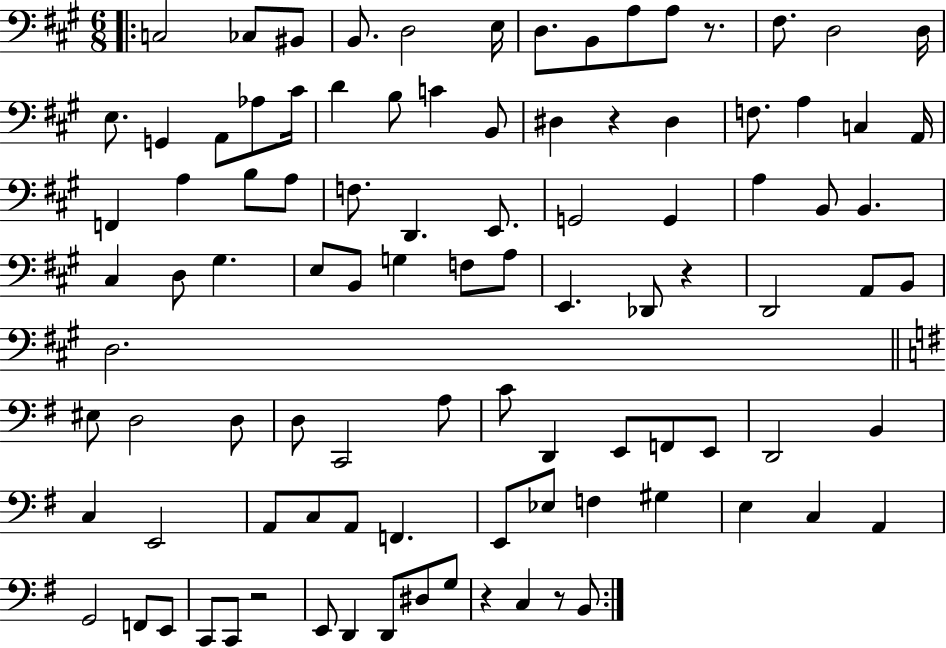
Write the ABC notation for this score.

X:1
T:
M:6/8
L:1/8
K:A clef=bass
|: =C,4 _C, ^B,, | B,,3/2 D,4 E,/2 | D,3/2 B,, A, A, z3/2 | F,3/2 D,4 D,/2 |
E,3/2 =G,,2 A,, _A, C/2 | D2 B, =C2 B,, | ^D,2 z2 ^D,2 | =F,3/2 A,2 =C,2 A,,/2 |
=F,,2 A,2 B, A, | =F,3/2 D,,3 E,,3/2 | =G,,4 =G,,2 | A,2 B,, B,,3 |
C,2 D, G,3 | E, B,, =G,2 =F, A, | E,,3 _D,, z2 | D,,4 A,, B,, |
D,6 ||
K:G clef=bass
^E, D,4 D, | D, C,,4 A, | C D,,2 E,, =F,, E,, | D,,4 B,,2 |
C,2 E,,4 | A,, C, A,, =F,,3 | E,, _E, =F,2 ^G,2 | E,2 C,2 A,,2 |
G,,4 =F,, E,, | C,, C,, z4 | E,, D,,2 D,, ^D, G, | z2 C,2 z B,, :|